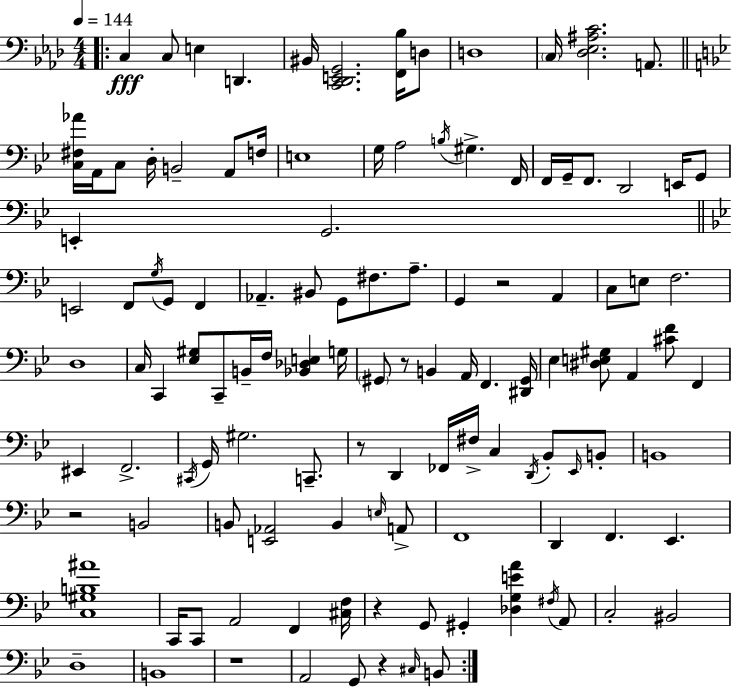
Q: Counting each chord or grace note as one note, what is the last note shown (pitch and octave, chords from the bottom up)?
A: B2